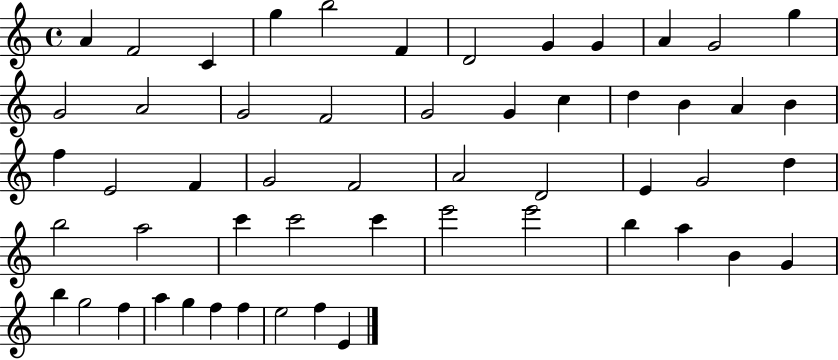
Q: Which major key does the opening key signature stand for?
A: C major